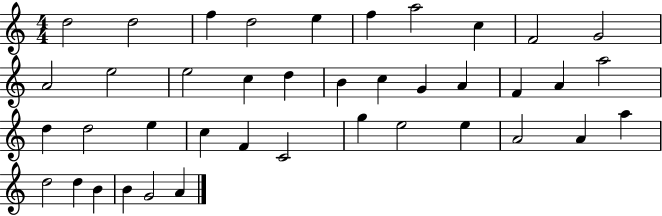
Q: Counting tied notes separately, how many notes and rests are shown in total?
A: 40